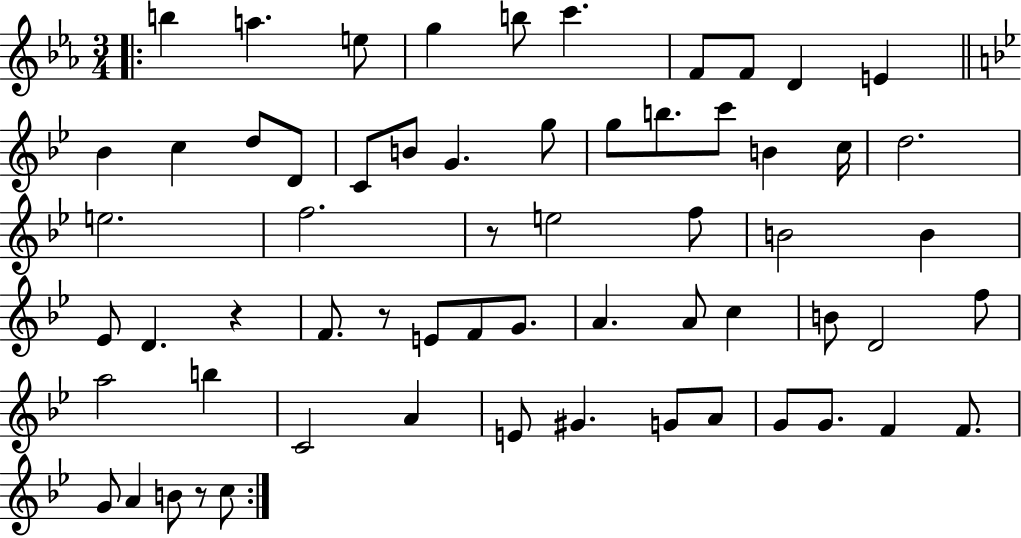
{
  \clef treble
  \numericTimeSignature
  \time 3/4
  \key ees \major
  \repeat volta 2 { \bar ".|:" b''4 a''4. e''8 | g''4 b''8 c'''4. | f'8 f'8 d'4 e'4 | \bar "||" \break \key g \minor bes'4 c''4 d''8 d'8 | c'8 b'8 g'4. g''8 | g''8 b''8. c'''8 b'4 c''16 | d''2. | \break e''2. | f''2. | r8 e''2 f''8 | b'2 b'4 | \break ees'8 d'4. r4 | f'8. r8 e'8 f'8 g'8. | a'4. a'8 c''4 | b'8 d'2 f''8 | \break a''2 b''4 | c'2 a'4 | e'8 gis'4. g'8 a'8 | g'8 g'8. f'4 f'8. | \break g'8 a'4 b'8 r8 c''8 | }
}